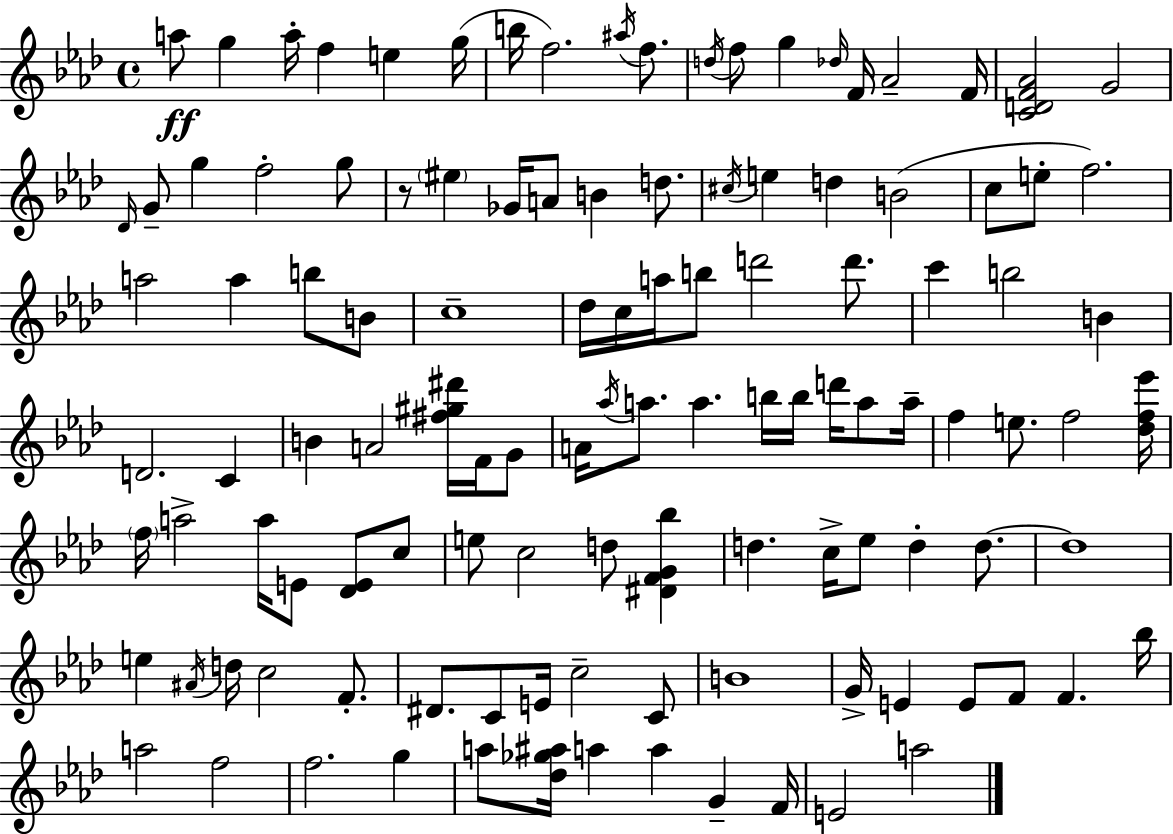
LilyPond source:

{
  \clef treble
  \time 4/4
  \defaultTimeSignature
  \key aes \major
  a''8\ff g''4 a''16-. f''4 e''4 g''16( | b''16 f''2.) \acciaccatura { ais''16 } f''8. | \acciaccatura { d''16 } f''8 g''4 \grace { des''16 } f'16 aes'2-- f'16 | <c' d' f' aes'>2 g'2 | \break \grace { des'16 } g'8-- g''4 f''2-. g''8 | r8 \parenthesize eis''4 ges'16 a'8 b'4 d''8. | \acciaccatura { cis''16 } e''4 d''4 b'2( | c''8 e''8-. f''2.) | \break a''2 a''4 b''8 b'8 | c''1-- | des''16 c''16 a''16 b''8 d'''2 d'''8. | c'''4 b''2 b'4 | \break d'2. c'4 | b'4 a'2 <fis'' gis'' dis'''>16 f'16 g'8 | a'16 \acciaccatura { aes''16 } a''8. a''4. b''16 b''16 d'''16 a''8 a''16-- | f''4 e''8. f''2 <des'' f'' ees'''>16 | \break \parenthesize f''16 a''2-> a''16 e'8 <des' e'>8 c''8 | e''8 c''2 d''8 <dis' f' g' bes''>4 | d''4. c''16-> ees''8 d''4-. d''8.~ | d''1 | \break e''4 \acciaccatura { ais'16 } d''16 c''2 f'8.-. | dis'8. c'8 e'16 c''2-- c'8 | b'1 | g'16-> e'4 e'8 f'8 f'4. bes''16 | \break a''2 f''2 | f''2. g''4 | a''8 <des'' ges'' ais''>16 a''4 a''4 g'4-- f'16 | e'2 a''2 | \break \bar "|."
}